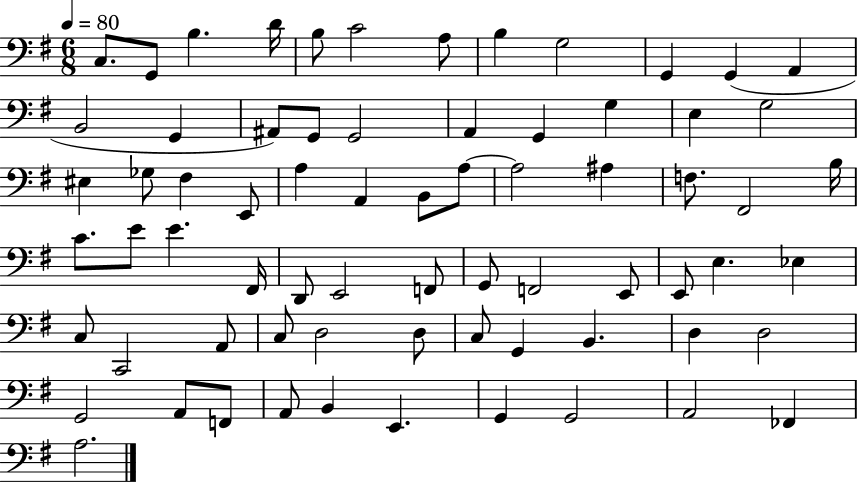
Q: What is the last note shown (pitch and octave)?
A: A3